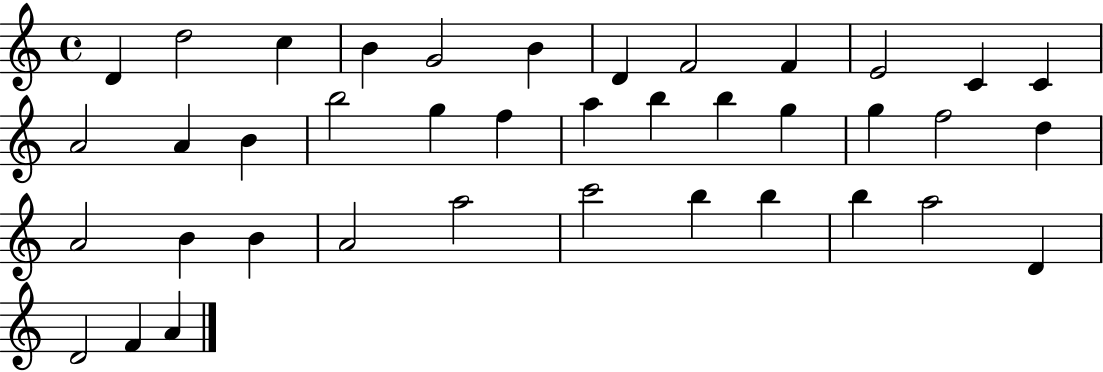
D4/q D5/h C5/q B4/q G4/h B4/q D4/q F4/h F4/q E4/h C4/q C4/q A4/h A4/q B4/q B5/h G5/q F5/q A5/q B5/q B5/q G5/q G5/q F5/h D5/q A4/h B4/q B4/q A4/h A5/h C6/h B5/q B5/q B5/q A5/h D4/q D4/h F4/q A4/q